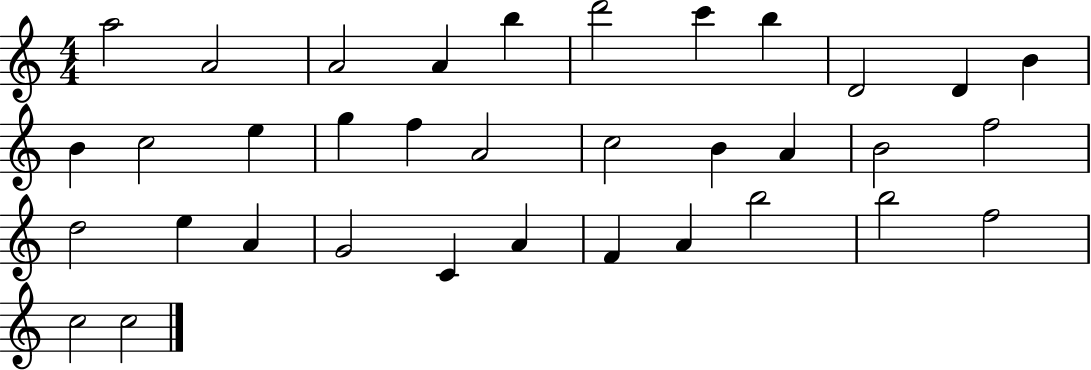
{
  \clef treble
  \numericTimeSignature
  \time 4/4
  \key c \major
  a''2 a'2 | a'2 a'4 b''4 | d'''2 c'''4 b''4 | d'2 d'4 b'4 | \break b'4 c''2 e''4 | g''4 f''4 a'2 | c''2 b'4 a'4 | b'2 f''2 | \break d''2 e''4 a'4 | g'2 c'4 a'4 | f'4 a'4 b''2 | b''2 f''2 | \break c''2 c''2 | \bar "|."
}